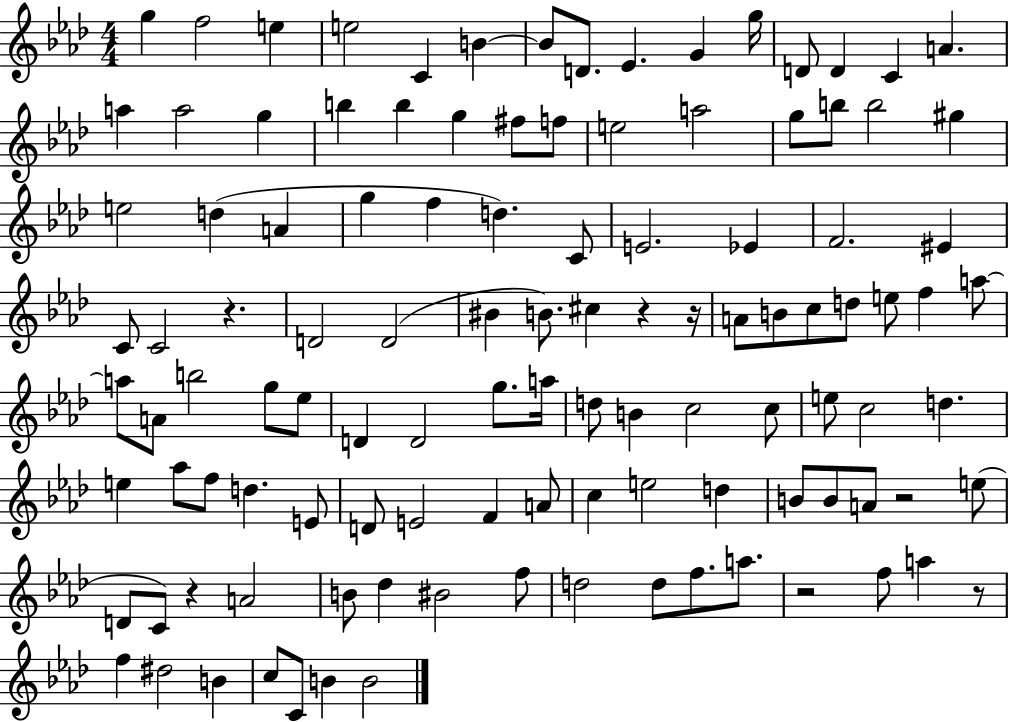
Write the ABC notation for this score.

X:1
T:
M:4/4
L:1/8
K:Ab
g2 f4 =e2 | =e4 C2 =B2- | =B =D3/2 E3 G2 g/2 | =D =D2 C2 =A3 |
=a2 =a4 g2 | =b2 =b2 g2 ^f =f | =e4 =a4 | g =b =b4 ^g2 |
=e4 (=d2 =A2 | g2 f2 =d3) C | =E6 _E2 | F6 ^E2 |
C C4 z3 | =D4 (=D4 | ^B2 =B3/2) ^c2 z2 z/2 | =A =B c =d =e f2 =a- |
=a =A =b4 g e | =D2 =D4 g3/2 =a/2 | =d =B2 c4 c | =e c4 =d3 |
=e2 a f =d3 =E | =D =E4 F2 =A | c2 =e4 =d2 | =B =B =A z4 (=e |
=D C) z2 =A4 | =B d2 ^B4 f | =d4 =d f3/2 =a3/2 | z4 f =a2 z |
f2 ^d4 =B2 | c C =B2 =B4 |]